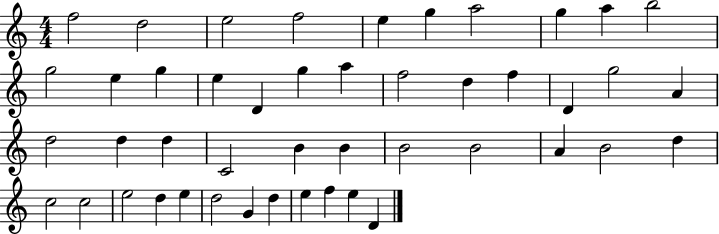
F5/h D5/h E5/h F5/h E5/q G5/q A5/h G5/q A5/q B5/h G5/h E5/q G5/q E5/q D4/q G5/q A5/q F5/h D5/q F5/q D4/q G5/h A4/q D5/h D5/q D5/q C4/h B4/q B4/q B4/h B4/h A4/q B4/h D5/q C5/h C5/h E5/h D5/q E5/q D5/h G4/q D5/q E5/q F5/q E5/q D4/q